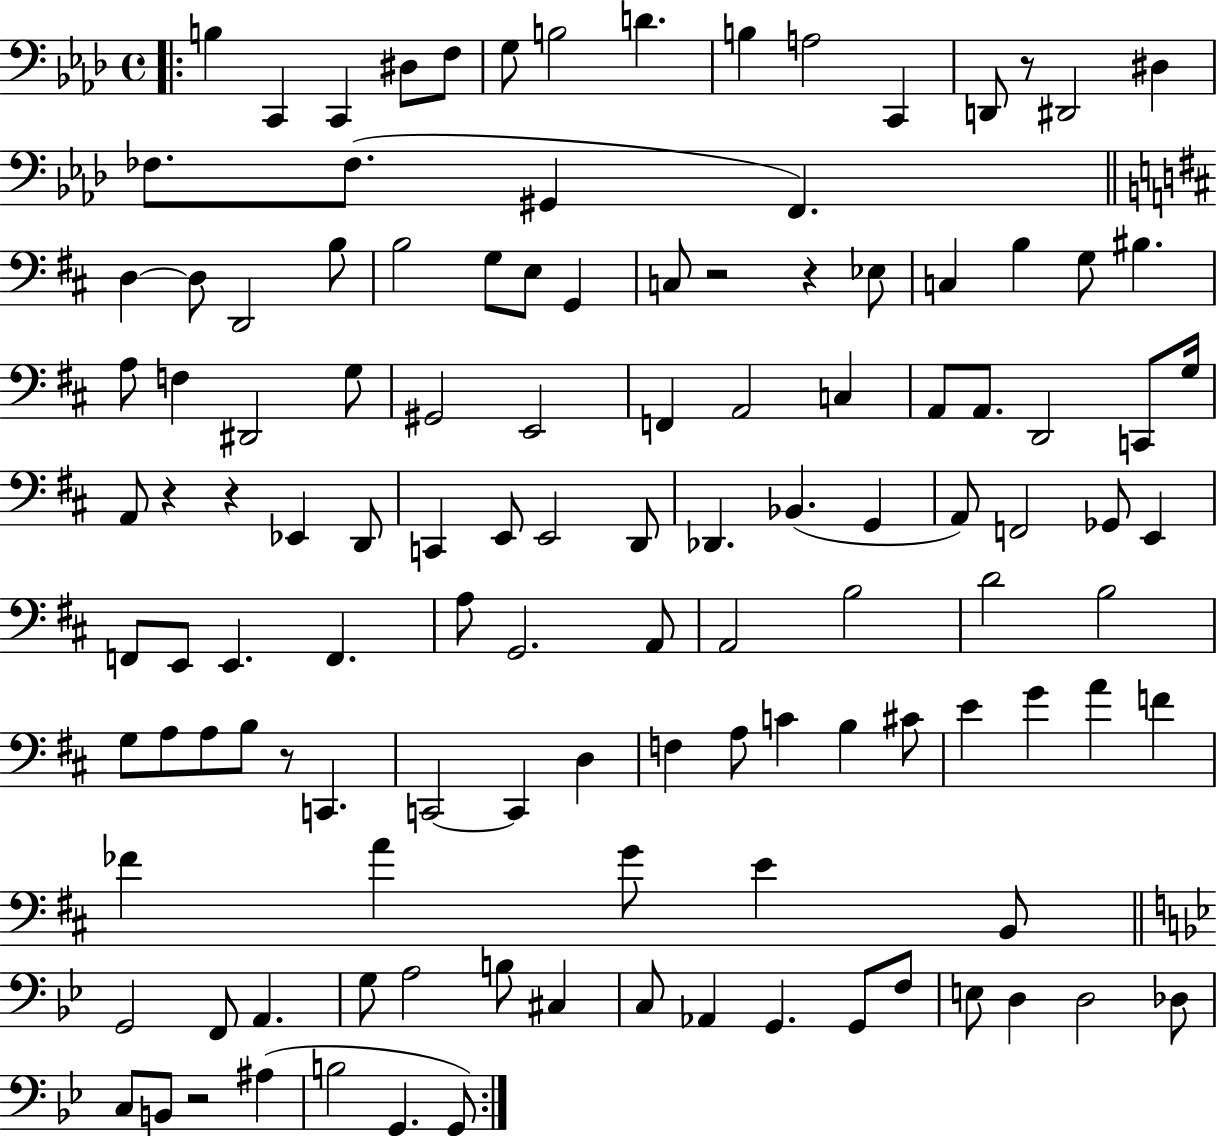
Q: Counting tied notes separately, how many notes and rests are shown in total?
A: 122